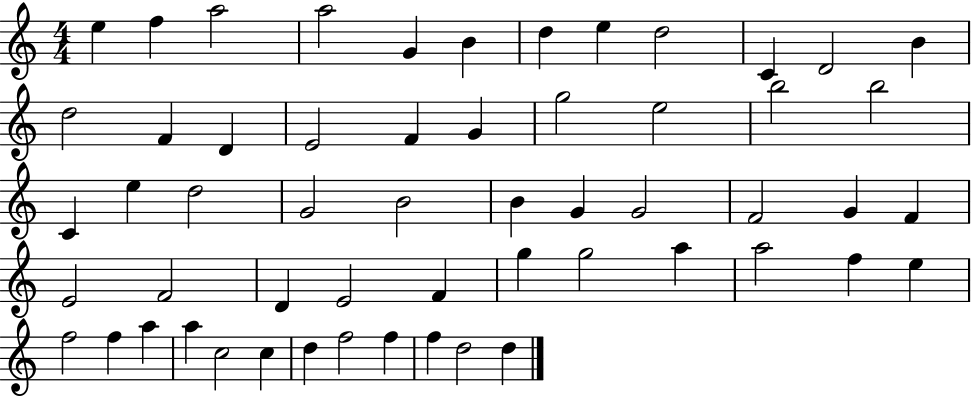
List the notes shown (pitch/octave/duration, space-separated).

E5/q F5/q A5/h A5/h G4/q B4/q D5/q E5/q D5/h C4/q D4/h B4/q D5/h F4/q D4/q E4/h F4/q G4/q G5/h E5/h B5/h B5/h C4/q E5/q D5/h G4/h B4/h B4/q G4/q G4/h F4/h G4/q F4/q E4/h F4/h D4/q E4/h F4/q G5/q G5/h A5/q A5/h F5/q E5/q F5/h F5/q A5/q A5/q C5/h C5/q D5/q F5/h F5/q F5/q D5/h D5/q